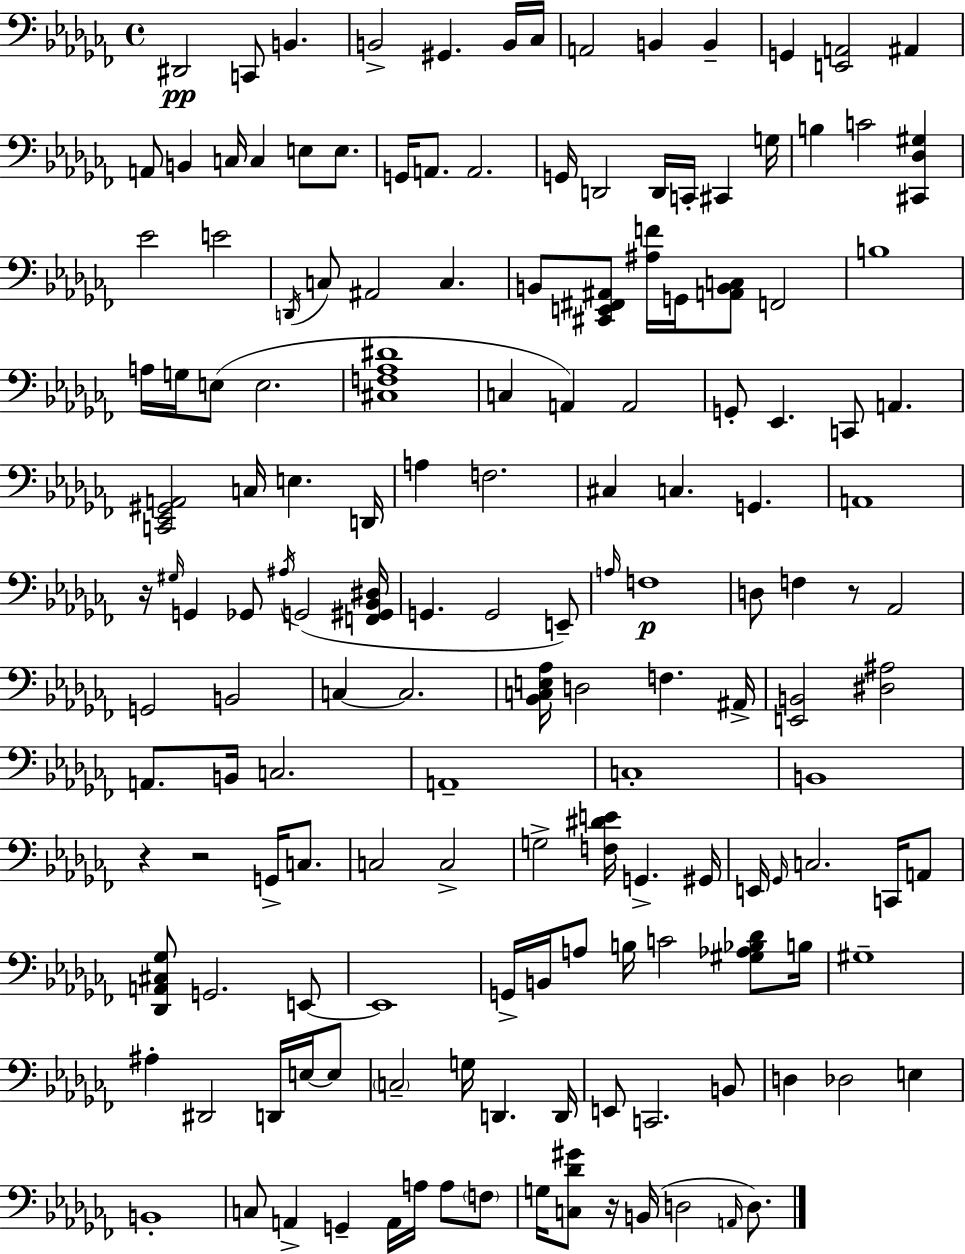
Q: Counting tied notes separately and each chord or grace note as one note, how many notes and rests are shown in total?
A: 155